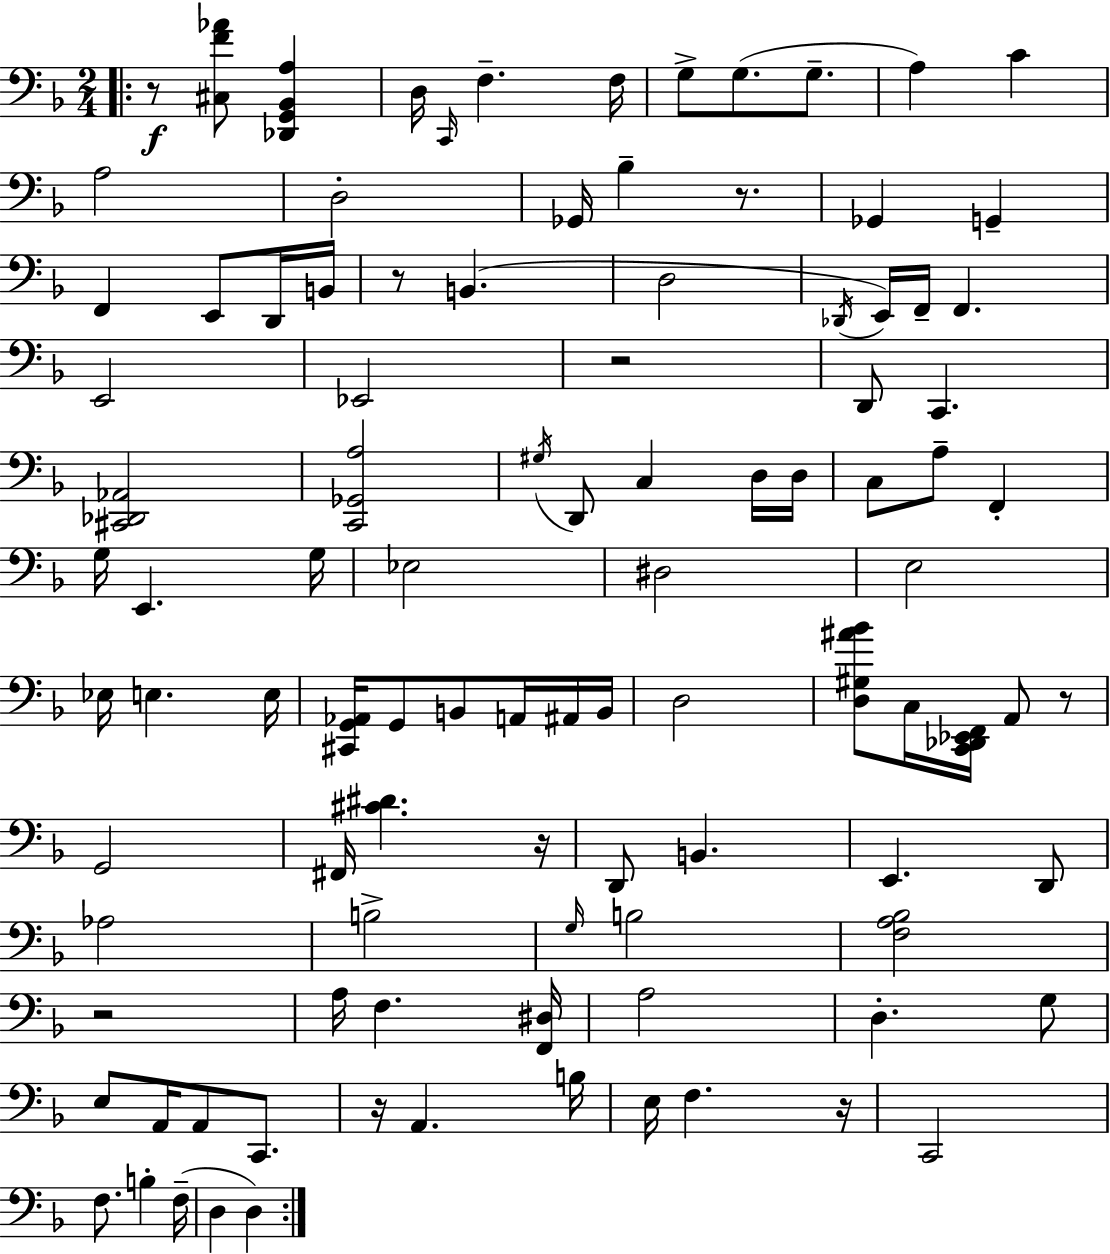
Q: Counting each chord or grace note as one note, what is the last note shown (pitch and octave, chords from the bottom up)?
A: D3